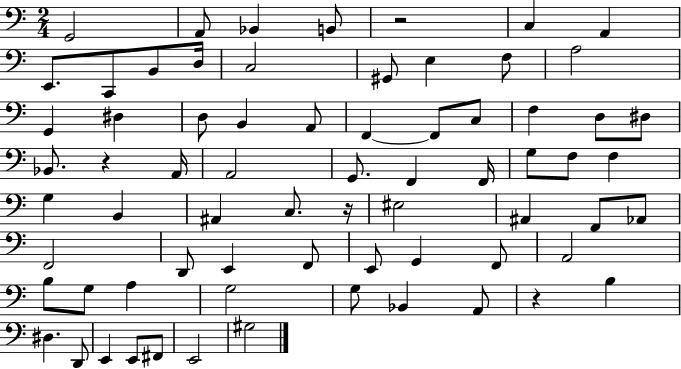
G2/h A2/e Bb2/q B2/e R/h C3/q A2/q E2/e. C2/e B2/e D3/s C3/h G#2/e E3/q F3/e A3/h G2/q D#3/q D3/e B2/q A2/e F2/q F2/e C3/e F3/q D3/e D#3/e Bb2/e. R/q A2/s A2/h G2/e. F2/q F2/s G3/e F3/e F3/q G3/q B2/q A#2/q C3/e. R/s E#3/h A#2/q F2/e Ab2/e F2/h D2/e E2/q F2/e E2/e G2/q F2/e A2/h B3/e G3/e A3/q G3/h G3/e Bb2/q A2/e R/q B3/q D#3/q. D2/e E2/q E2/e F#2/e E2/h G#3/h